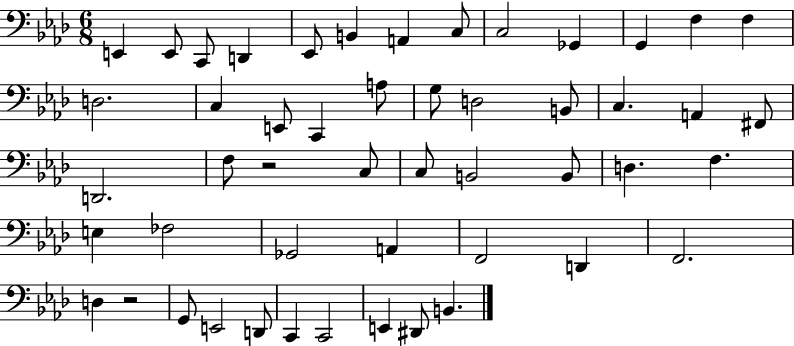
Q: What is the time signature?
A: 6/8